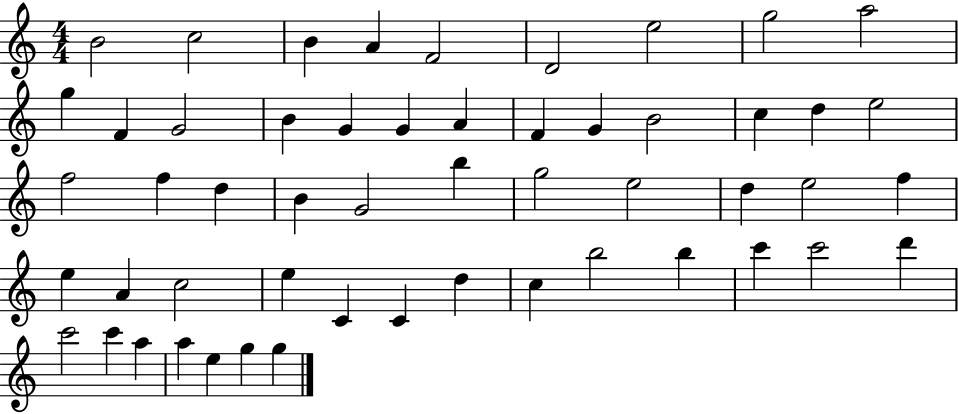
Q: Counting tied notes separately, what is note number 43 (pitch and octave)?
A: B5